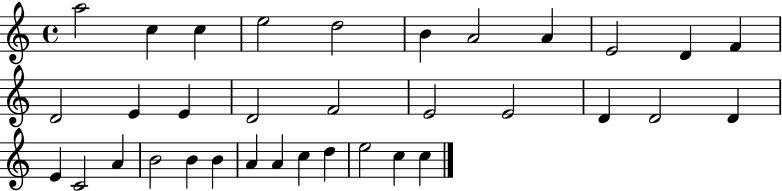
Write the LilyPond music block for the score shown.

{
  \clef treble
  \time 4/4
  \defaultTimeSignature
  \key c \major
  a''2 c''4 c''4 | e''2 d''2 | b'4 a'2 a'4 | e'2 d'4 f'4 | \break d'2 e'4 e'4 | d'2 f'2 | e'2 e'2 | d'4 d'2 d'4 | \break e'4 c'2 a'4 | b'2 b'4 b'4 | a'4 a'4 c''4 d''4 | e''2 c''4 c''4 | \break \bar "|."
}